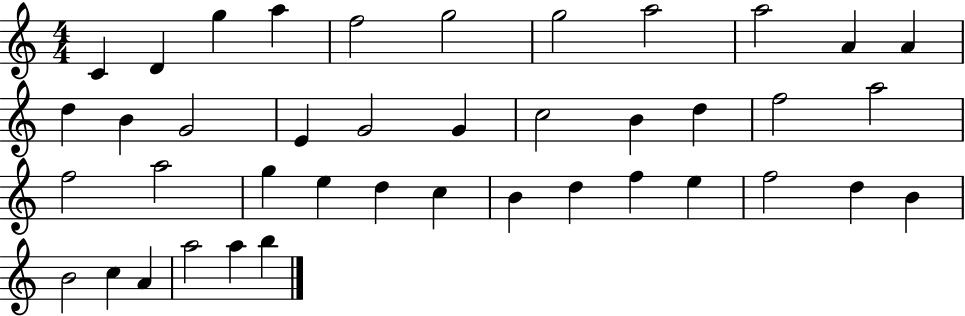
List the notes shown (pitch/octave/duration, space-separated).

C4/q D4/q G5/q A5/q F5/h G5/h G5/h A5/h A5/h A4/q A4/q D5/q B4/q G4/h E4/q G4/h G4/q C5/h B4/q D5/q F5/h A5/h F5/h A5/h G5/q E5/q D5/q C5/q B4/q D5/q F5/q E5/q F5/h D5/q B4/q B4/h C5/q A4/q A5/h A5/q B5/q